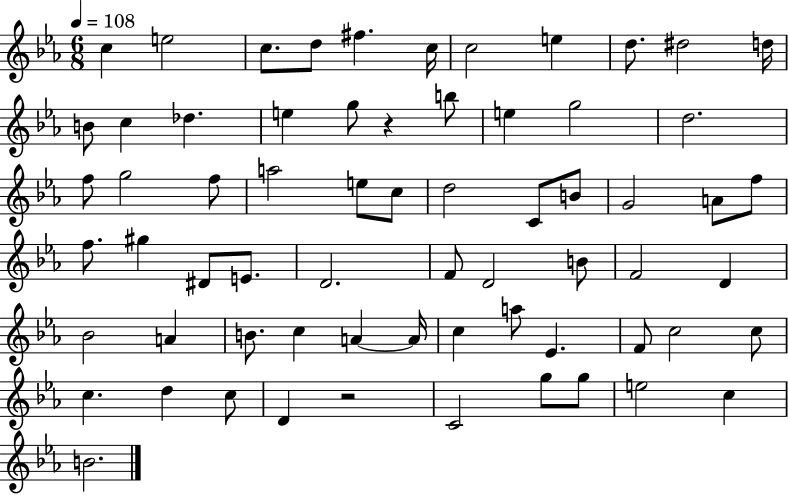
C5/q E5/h C5/e. D5/e F#5/q. C5/s C5/h E5/q D5/e. D#5/h D5/s B4/e C5/q Db5/q. E5/q G5/e R/q B5/e E5/q G5/h D5/h. F5/e G5/h F5/e A5/h E5/e C5/e D5/h C4/e B4/e G4/h A4/e F5/e F5/e. G#5/q D#4/e E4/e. D4/h. F4/e D4/h B4/e F4/h D4/q Bb4/h A4/q B4/e. C5/q A4/q A4/s C5/q A5/e Eb4/q. F4/e C5/h C5/e C5/q. D5/q C5/e D4/q R/h C4/h G5/e G5/e E5/h C5/q B4/h.